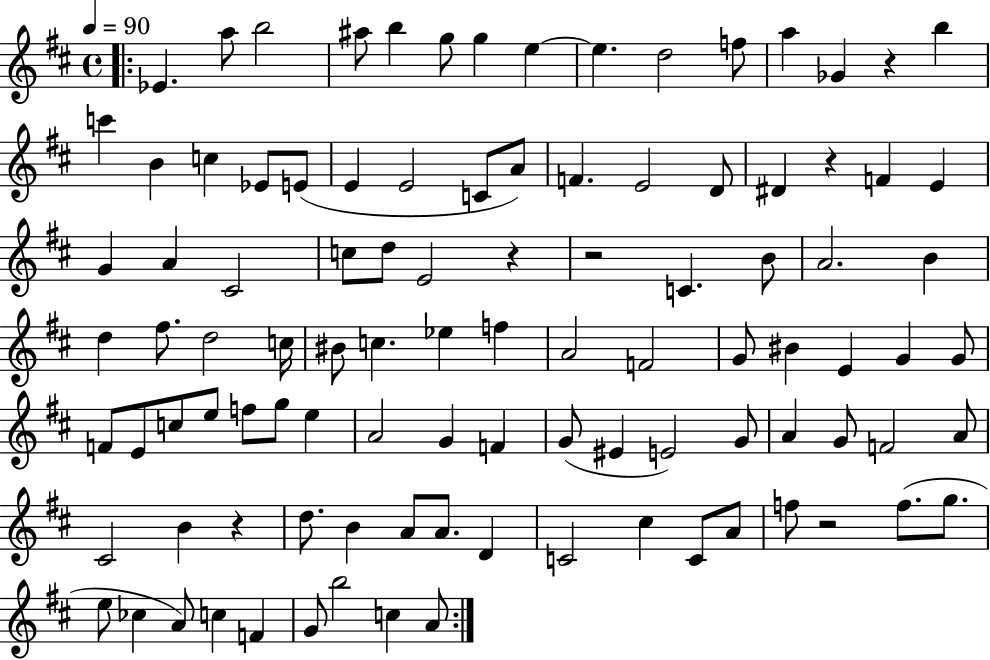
Eb4/q. A5/e B5/h A#5/e B5/q G5/e G5/q E5/q E5/q. D5/h F5/e A5/q Gb4/q R/q B5/q C6/q B4/q C5/q Eb4/e E4/e E4/q E4/h C4/e A4/e F4/q. E4/h D4/e D#4/q R/q F4/q E4/q G4/q A4/q C#4/h C5/e D5/e E4/h R/q R/h C4/q. B4/e A4/h. B4/q D5/q F#5/e. D5/h C5/s B#4/e C5/q. Eb5/q F5/q A4/h F4/h G4/e B#4/q E4/q G4/q G4/e F4/e E4/e C5/e E5/e F5/e G5/e E5/q A4/h G4/q F4/q G4/e E#4/q E4/h G4/e A4/q G4/e F4/h A4/e C#4/h B4/q R/q D5/e. B4/q A4/e A4/e. D4/q C4/h C#5/q C4/e A4/e F5/e R/h F5/e. G5/e. E5/e Cb5/q A4/e C5/q F4/q G4/e B5/h C5/q A4/e